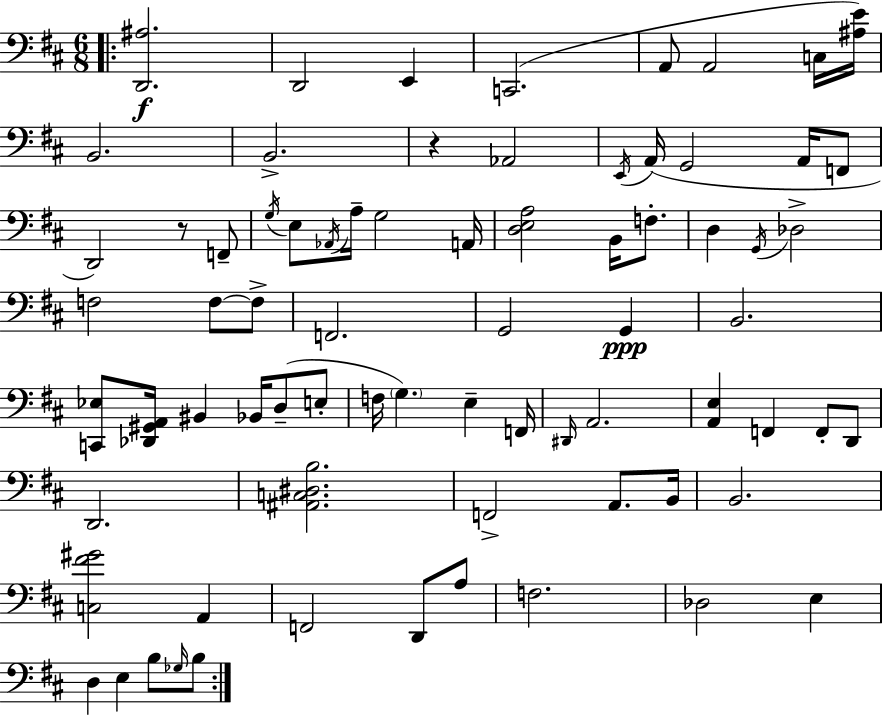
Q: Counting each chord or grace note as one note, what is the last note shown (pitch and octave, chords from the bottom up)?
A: B3